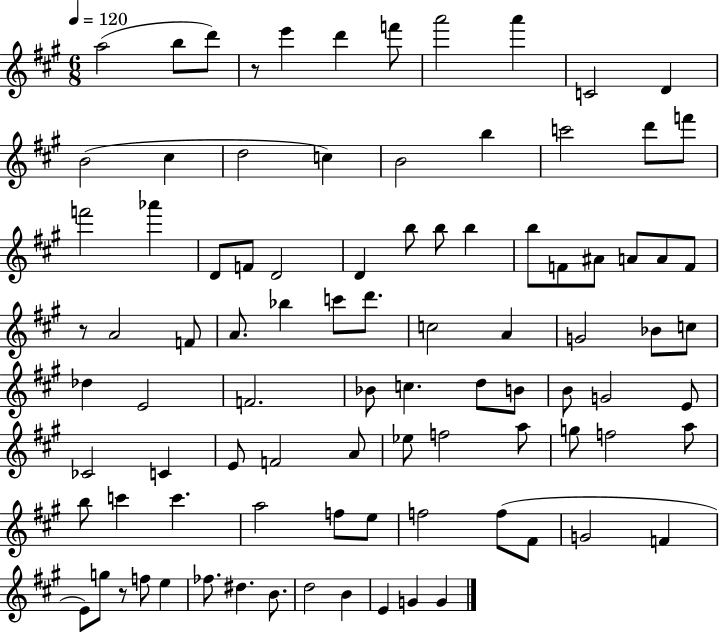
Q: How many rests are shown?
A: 3